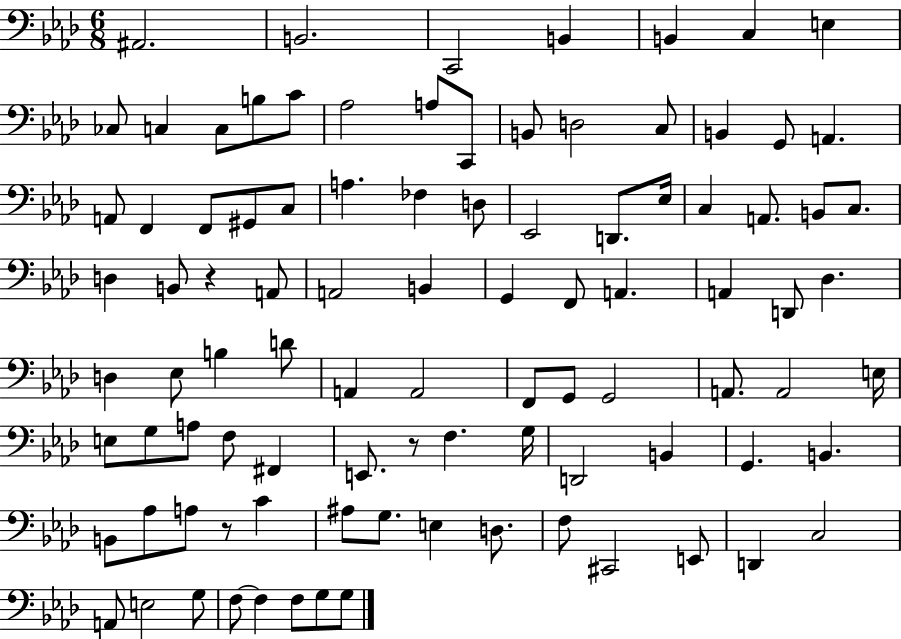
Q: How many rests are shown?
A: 3